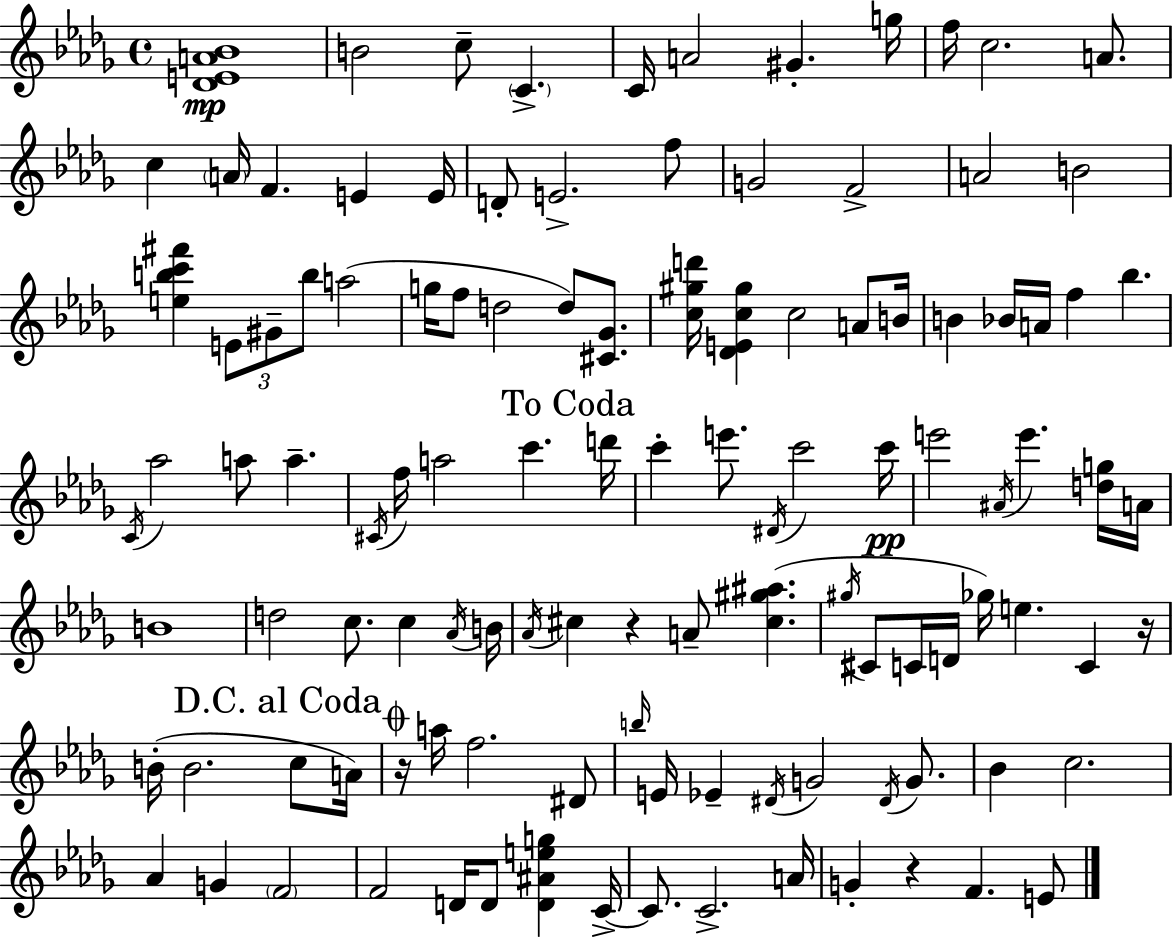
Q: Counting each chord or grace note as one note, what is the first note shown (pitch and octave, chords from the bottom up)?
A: [Db4,E4,A4,Bb4]